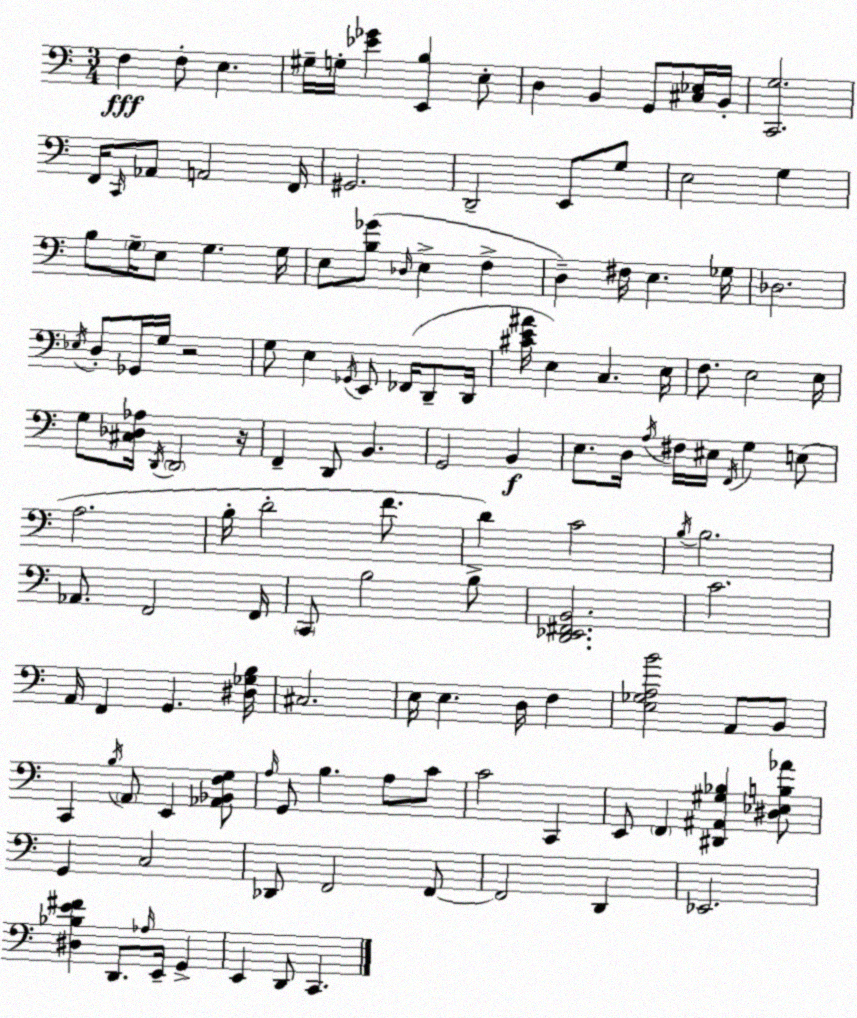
X:1
T:
M:3/4
L:1/8
K:C clef=bass
!fff!F,2 .F, E,3 | !tenuto!^G,/2 .=G,/2 [_E_G]2 [=E,,B,]2 .=E, | D,2 B,,2 G,, [^C,_E,]/2 .B,,/2 | [C,,G,]6 |
F,,/2 {C,,/2} _A,, =A,,4 F,,/2 | ^G,,6 | !tenuto!D,,4 E,, G, | E,4 G,2 |
B, !tenuto!G,/2 E, G,3 G,/2 | E, ([B,_G] {_D,/2} !accent!E,2 !accent!F,2 | !tenuto!D,2) ^F,/2 E,3 _G,/2 | _D,6 |
{/_E,/2} .D, _G,,/2 =G,/2 z4 | G, E,2 {/_G,,/2} E,, (_F,,/2 !tenuto!D,, D,,/2 | [^CE^A]/2 E,2) =C,3 E,/2 | F,3/2 E,4 E,/2 |
G, [^C,_D,_A,]/2 {/=D,,/2} =D,,4 z/2 | !tenuto!F,,2 D,, B,,3 | G,,4 !f!B,,2 | E,3/2 D,/2 {/A,/2} ^F,/2 ^E,/2 {/=F,,/2} G,2 (=E, |
A,6 | .B,/2 .D4 F3/2 | D2) C4 | {/B,/2} B,6 |
_A,,3/2 F,,4 F,,/2 | C,, B,4 !accent!B, | [D,,_E,,^F,,B,,]6 | C6 |
A,,/2 F,,2 G,,3 [^D,_G,B,]/2 | ^C,6 | E,/2 E,3 D,/2 F,2 | [E,_G,A,B]4 A,, B,, |
C,,2 {/B,/2} A,, E,,2 [_A,,_B,,F,G,] | {A,/2} G,, B,3 A, C | C4 C,,2 | E,, F,,2 [^D,,^A,,^G,_B,]2 [^D,_E,=B,_A] |
G,,2 C,4 | _D,, F,,4 F,,- | F,,4 D,,2 | _E,,6 |
[^D,_B,E^F]2 =D,,3/2 {_A,/2} !tenuto!E,,/2 !accent!G,,2 | E,,2 D,, C,,3 |]